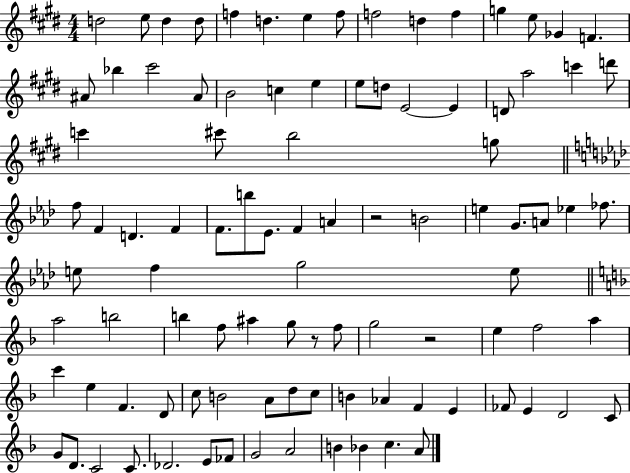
X:1
T:
M:4/4
L:1/8
K:E
=d4 e =d2 =d | =f2 =d3 e2 =f | =f4 =d2 =f2 | =g2 e _G2 =F3 |
^A _b2 c'4 ^A | B4 =c2 e2 | e =d E4- E2 | =D a4 =c'2 =d' |
=c'2 ^c' b4 =g ||
K:Ab
f F2 =D3 F2 | F3/2 =b E3/2 F2 =A2 | z4 =B4 | =e2 G3/2 =A _e2 _f3/2 |
=e f2 g4 =e ||
K:F
a4 =b4 | =b2 f ^a2 g z f | g4 z4 | e2 f4 a2 |
c'2 e2 F3 D | c =B4 A d c | =B2 _A2 F2 E2 | _F E2 D4 C |
G D3/2 C4 C3/2 | _D6 E _F | G4 A4 | =B2 _B2 c3 A |]